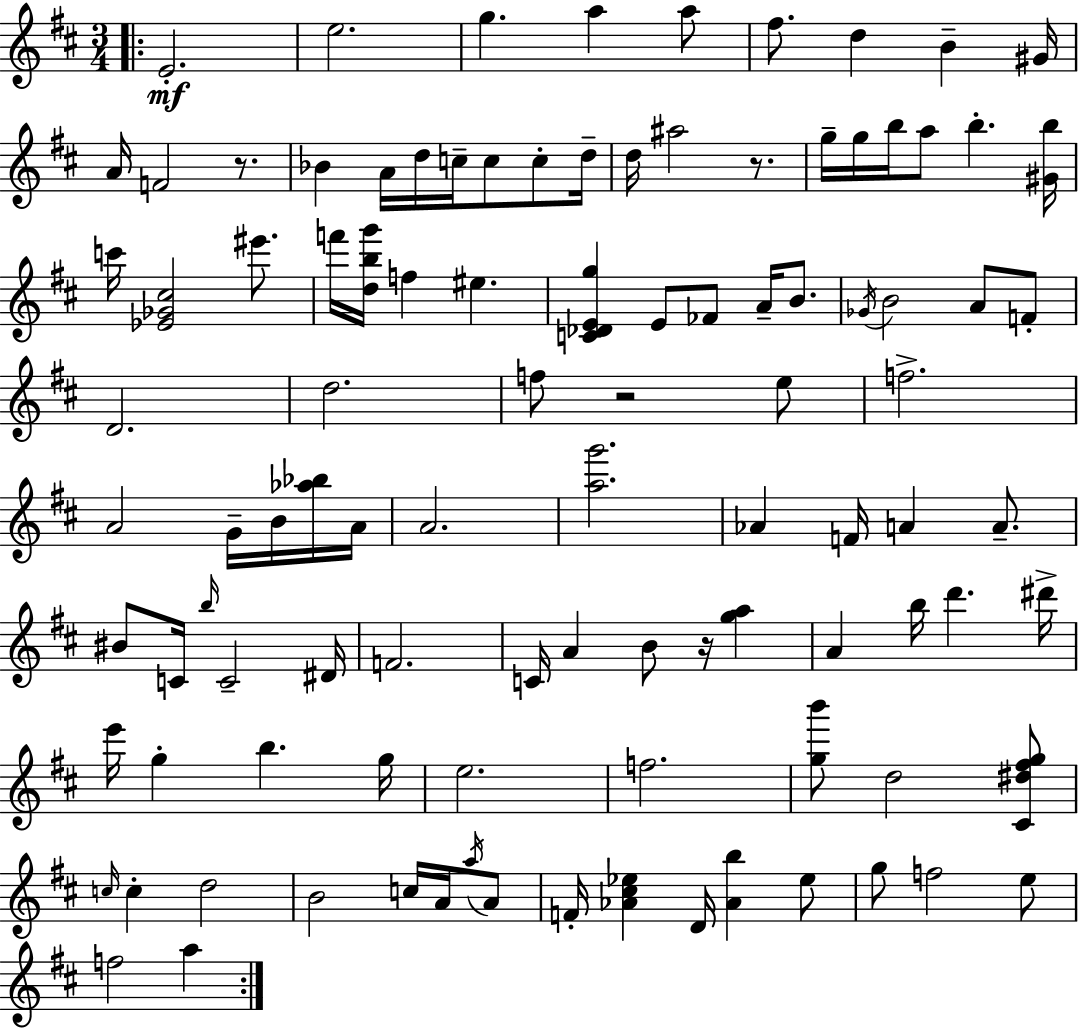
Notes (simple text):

E4/h. E5/h. G5/q. A5/q A5/e F#5/e. D5/q B4/q G#4/s A4/s F4/h R/e. Bb4/q A4/s D5/s C5/s C5/e C5/e D5/s D5/s A#5/h R/e. G5/s G5/s B5/s A5/e B5/q. [G#4,B5]/s C6/s [Eb4,Gb4,C#5]/h E#6/e. F6/s [D5,B5,G6]/s F5/q E#5/q. [C4,Db4,E4,G5]/q E4/e Fb4/e A4/s B4/e. {Gb4/s} B4/h A4/e F4/e D4/h. D5/h. F5/e R/h E5/e F5/h. A4/h G4/s B4/s [Ab5,Bb5]/s A4/s A4/h. [A5,G6]/h. Ab4/q F4/s A4/q A4/e. B#4/e C4/s {B5/s} C4/h D#4/s F4/h. C4/s A4/q B4/e R/s [G5,A5]/q A4/q B5/s D6/q. D#6/s E6/s G5/q B5/q. G5/s E5/h. F5/h. [G5,B6]/e D5/h [C#4,D#5,F#5,G5]/e {C5/s} C5/q D5/h B4/h C5/s A4/s {A5/s} A4/e F4/s [Ab4,C#5,Eb5]/q D4/s [Ab4,B5]/q Eb5/e G5/e F5/h E5/e F5/h A5/q